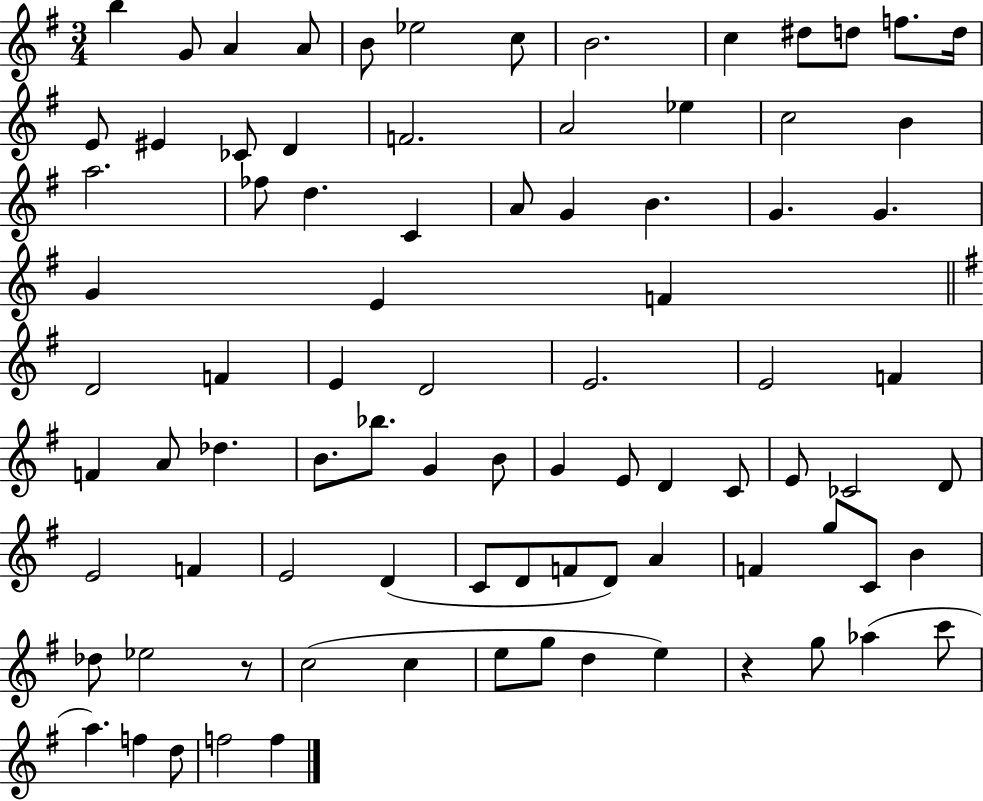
X:1
T:
M:3/4
L:1/8
K:G
b2 G A2 A | B _e4 c | B6 | c2 ^d =d =f3/2 =d/2 |
E ^E2 _C D2 | =F6 | A4 _e2 | c4 B2 |
a6 | _f d3 C2 | A G2 B3 | G3 G3 |
G2 E2 =F2 ||
K:G
D4 =F2 | E2 D4 | E6 | E4 =F2 |
=F2 A _d3 | B3/2 _b3/2 G2 =B | G2 E D2 C | E _C4 D |
E4 =F2 | E4 (D2 | C D =F D) A2 | =F2 g C B2 |
_d _e4 z | (c4 c2 | e g d2 e2) | z2 g (_a2 c' |
a3) =f2 d | =f4 =f2 |]